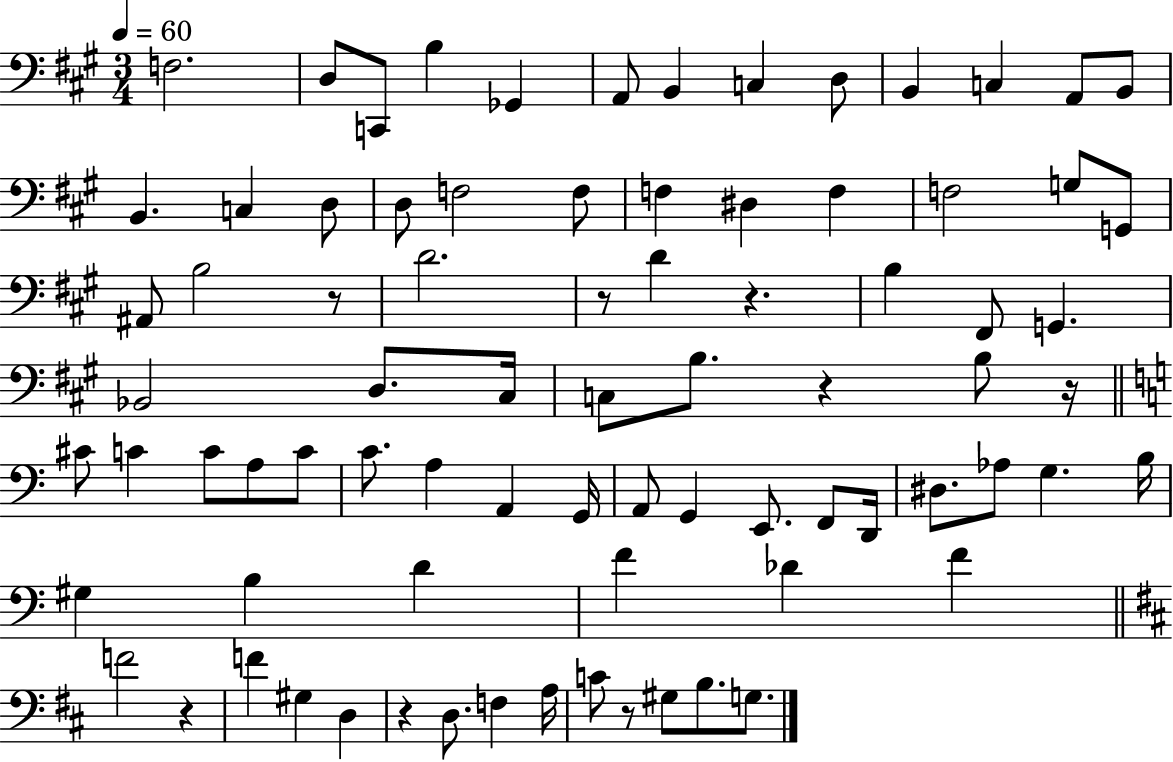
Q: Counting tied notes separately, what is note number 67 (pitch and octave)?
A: D3